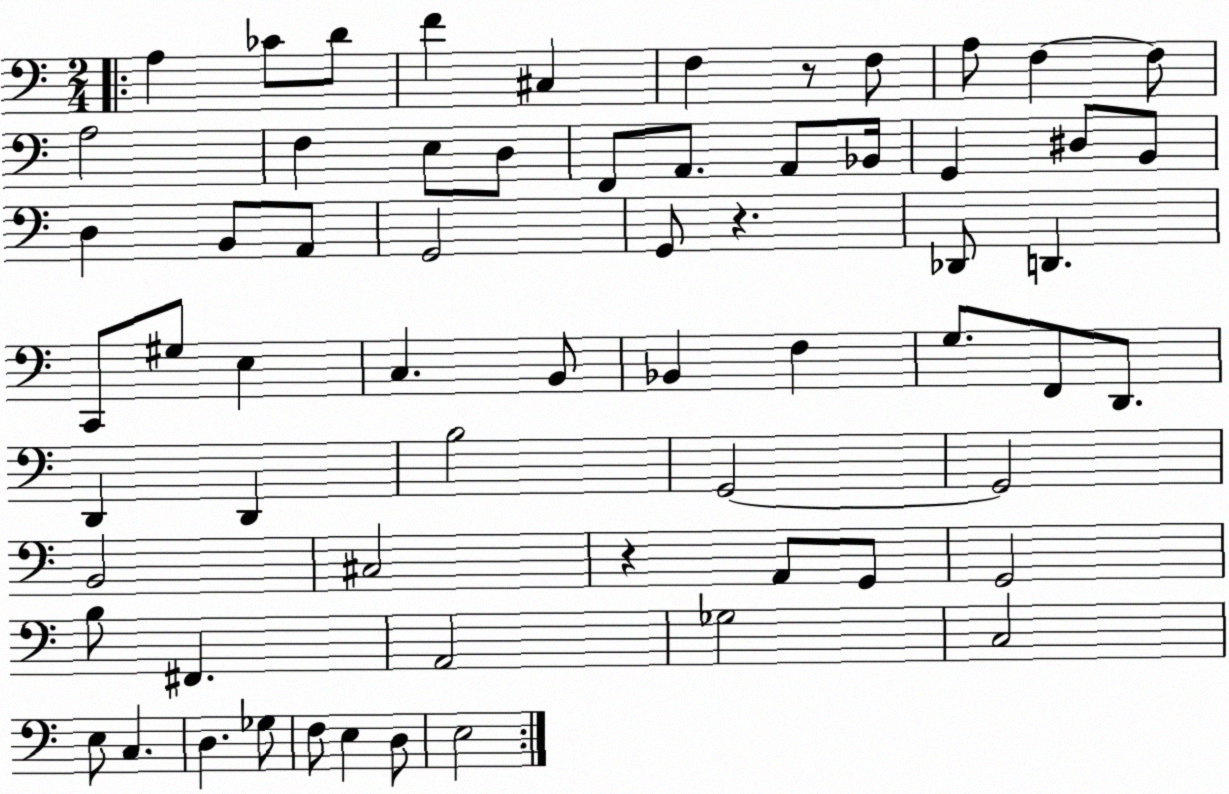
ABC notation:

X:1
T:
M:2/4
L:1/8
K:C clef=bass
|: A,2 _C D | F2 ^C,2 | F,2 z F, | A, F,2- F, |
A,4 | F,2 E, D, | F,, A,,3/2 A,, _B,,/2 | G,,2 ^D, B,, |
D,2 B,, A,, | G,,4 | G,, z3 | _D,, =D,,3 |
C,, ^G, E,2 | C,3 B,, | _B,,2 F,2 | G,3/2 F,, D,,3/2 |
D,,2 D,,2 | B,4 | G,,4- | G,,4 |
B,,4 | ^C,4 | z2 A,, G,, | G,,4 |
B, ^F,,3 | A,,4 | _G,4 | C,4 |
E, C,3 | D,3 _G, | F, E,2 D, | E,4 :|